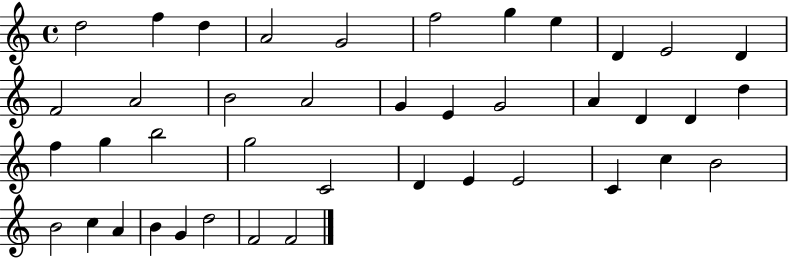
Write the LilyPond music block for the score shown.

{
  \clef treble
  \time 4/4
  \defaultTimeSignature
  \key c \major
  d''2 f''4 d''4 | a'2 g'2 | f''2 g''4 e''4 | d'4 e'2 d'4 | \break f'2 a'2 | b'2 a'2 | g'4 e'4 g'2 | a'4 d'4 d'4 d''4 | \break f''4 g''4 b''2 | g''2 c'2 | d'4 e'4 e'2 | c'4 c''4 b'2 | \break b'2 c''4 a'4 | b'4 g'4 d''2 | f'2 f'2 | \bar "|."
}